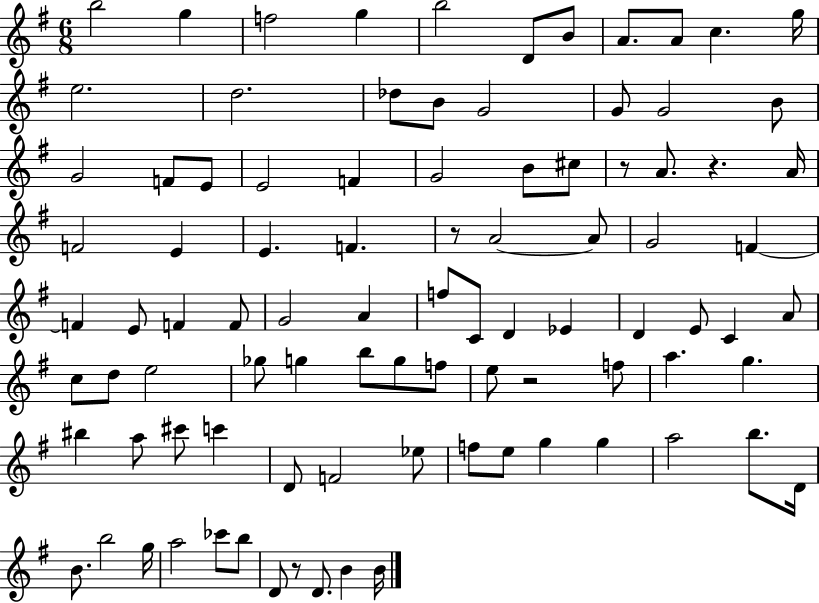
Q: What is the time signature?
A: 6/8